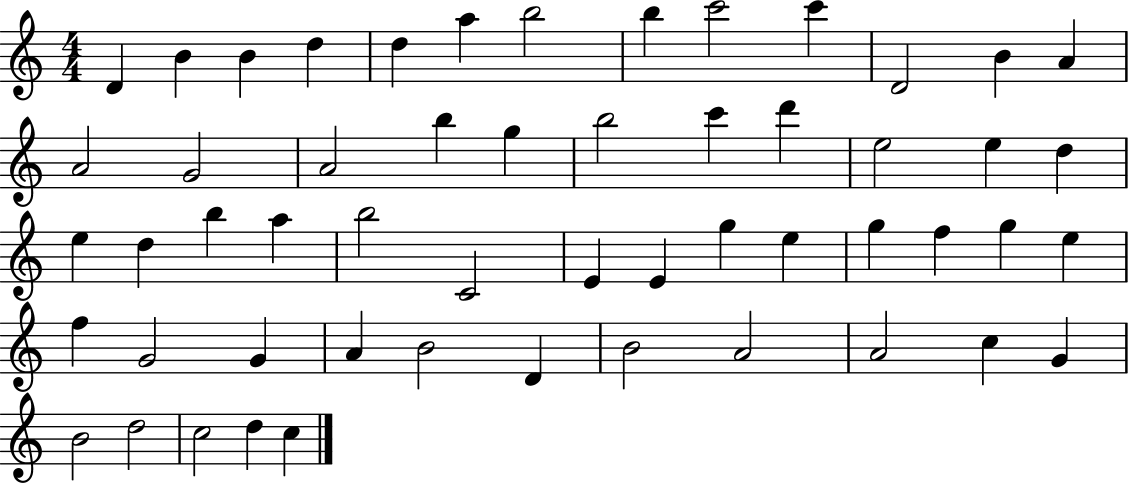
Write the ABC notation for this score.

X:1
T:
M:4/4
L:1/8
K:C
D2 B2 B2 d2 | d2 a2 b4 | b2 c'4 c'2 | D4 B2 A2 |
A4 G4 | A4 b2 g2 | b4 c'2 d'2 | e4 e2 d2 |
e2 d2 b2 a2 | b4 C4 | E2 E2 g2 e2 | g2 f2 g2 e2 |
f2 G4 G2 | A2 B4 D2 | B4 A4 | A4 c2 G2 |
B4 d4 | c4 d2 c2 |]